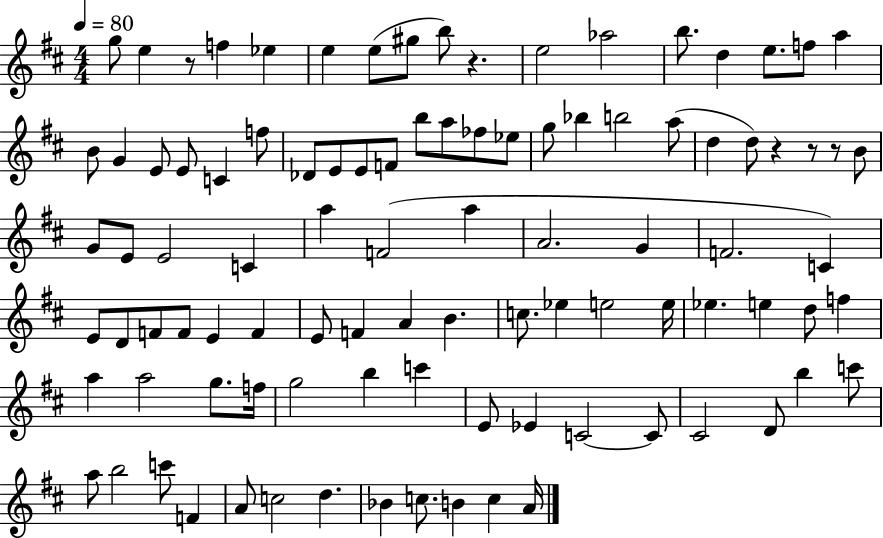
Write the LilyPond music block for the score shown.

{
  \clef treble
  \numericTimeSignature
  \time 4/4
  \key d \major
  \tempo 4 = 80
  g''8 e''4 r8 f''4 ees''4 | e''4 e''8( gis''8 b''8) r4. | e''2 aes''2 | b''8. d''4 e''8. f''8 a''4 | \break b'8 g'4 e'8 e'8 c'4 f''8 | des'8 e'8 e'8 f'8 b''8 a''8 fes''8 ees''8 | g''8 bes''4 b''2 a''8( | d''4 d''8) r4 r8 r8 b'8 | \break g'8 e'8 e'2 c'4 | a''4 f'2( a''4 | a'2. g'4 | f'2. c'4) | \break e'8 d'8 f'8 f'8 e'4 f'4 | e'8 f'4 a'4 b'4. | c''8. ees''4 e''2 e''16 | ees''4. e''4 d''8 f''4 | \break a''4 a''2 g''8. f''16 | g''2 b''4 c'''4 | e'8 ees'4 c'2~ c'8 | cis'2 d'8 b''4 c'''8 | \break a''8 b''2 c'''8 f'4 | a'8 c''2 d''4. | bes'4 c''8. b'4 c''4 a'16 | \bar "|."
}